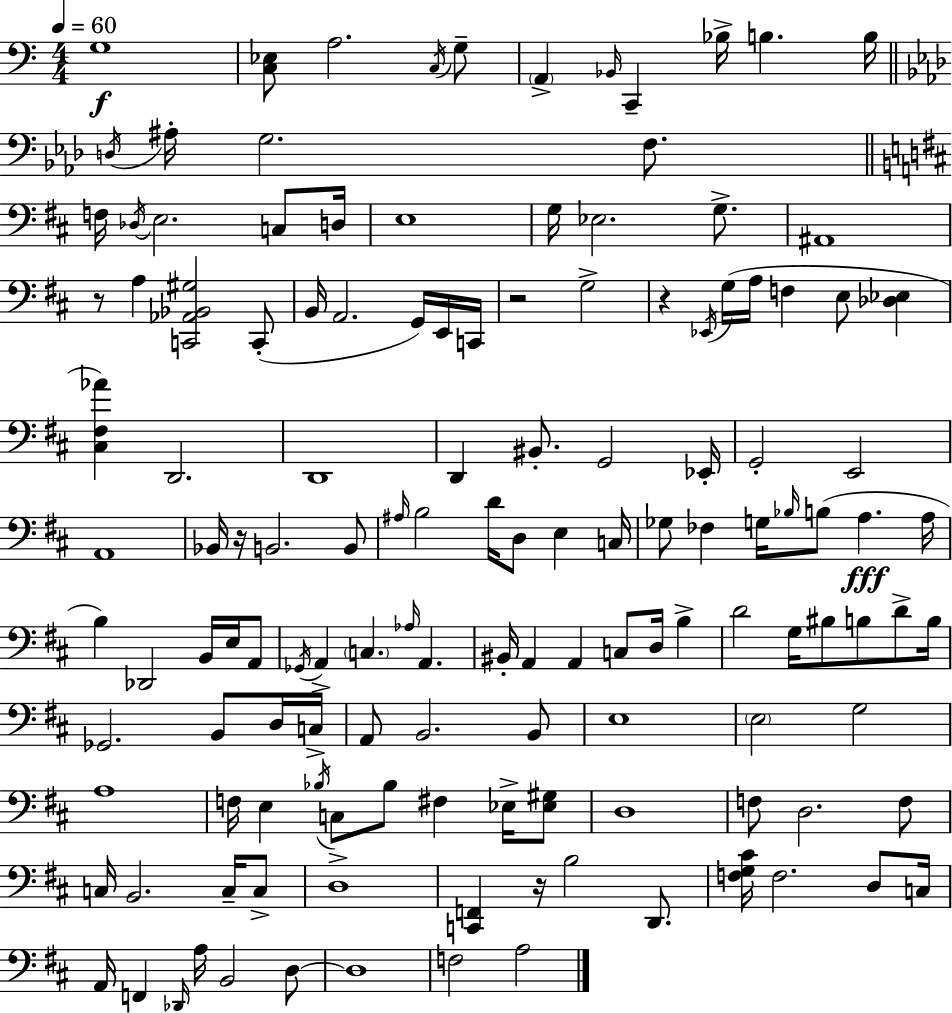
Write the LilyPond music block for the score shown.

{
  \clef bass
  \numericTimeSignature
  \time 4/4
  \key c \major
  \tempo 4 = 60
  g1\f | <c ees>8 a2. \acciaccatura { c16 } g8-- | \parenthesize a,4-> \grace { bes,16 } c,4-- bes16-> b4. b16 | \bar "||" \break \key aes \major \acciaccatura { d16 } ais16-. g2. f8. | \bar "||" \break \key d \major f16 \acciaccatura { des16 } e2. c8 d16 | e1 | g16 ees2. g8.-> | ais,1 | \break r8 a4 <c, aes, bes, gis>2 c,8-.( | b,16 a,2. g,16) e,16 c,16 | r2 g2-> | r4 \acciaccatura { ees,16 } g16( a16 f4 e8 <des ees>4 | \break <cis fis aes'>4) d,2. | d,1 | d,4 bis,8.-. g,2 ees,16-. | g,2-. e,2 | \break a,1 | bes,16 r16 b,2. b,8 | \grace { ais16 } b2 d'16 d8 e4 c16 | ges8 fes4 g16 \grace { bes16 } b8( a4.\fff a16 | \break b4) des,2 b,16 e16 a,8 | \acciaccatura { ges,16 } a,4-> \parenthesize c4. \grace { aes16 } a,4. | bis,16-. a,4 a,4 c8 d16 b4-> | d'2 g16 bis8 b8 d'8-> b16 | \break ges,2. b,8 d16 c16-> | a,8 b,2. b,8 | e1 | \parenthesize e2 g2 | \break a1 | f16 e4 \acciaccatura { bes16 } c8 bes8 fis4 ees16-> <ees gis>8 | d1 | f8 d2. f8 | \break c16 b,2. c16-- c8-> | d1-> | <c, f,>4 r16 b2 d,8. | <f g cis'>16 f2. d8 c16 | \break a,16 f,4 \grace { des,16 } a16 b,2 d8~ | d1 | f2 a2 | \bar "|."
}